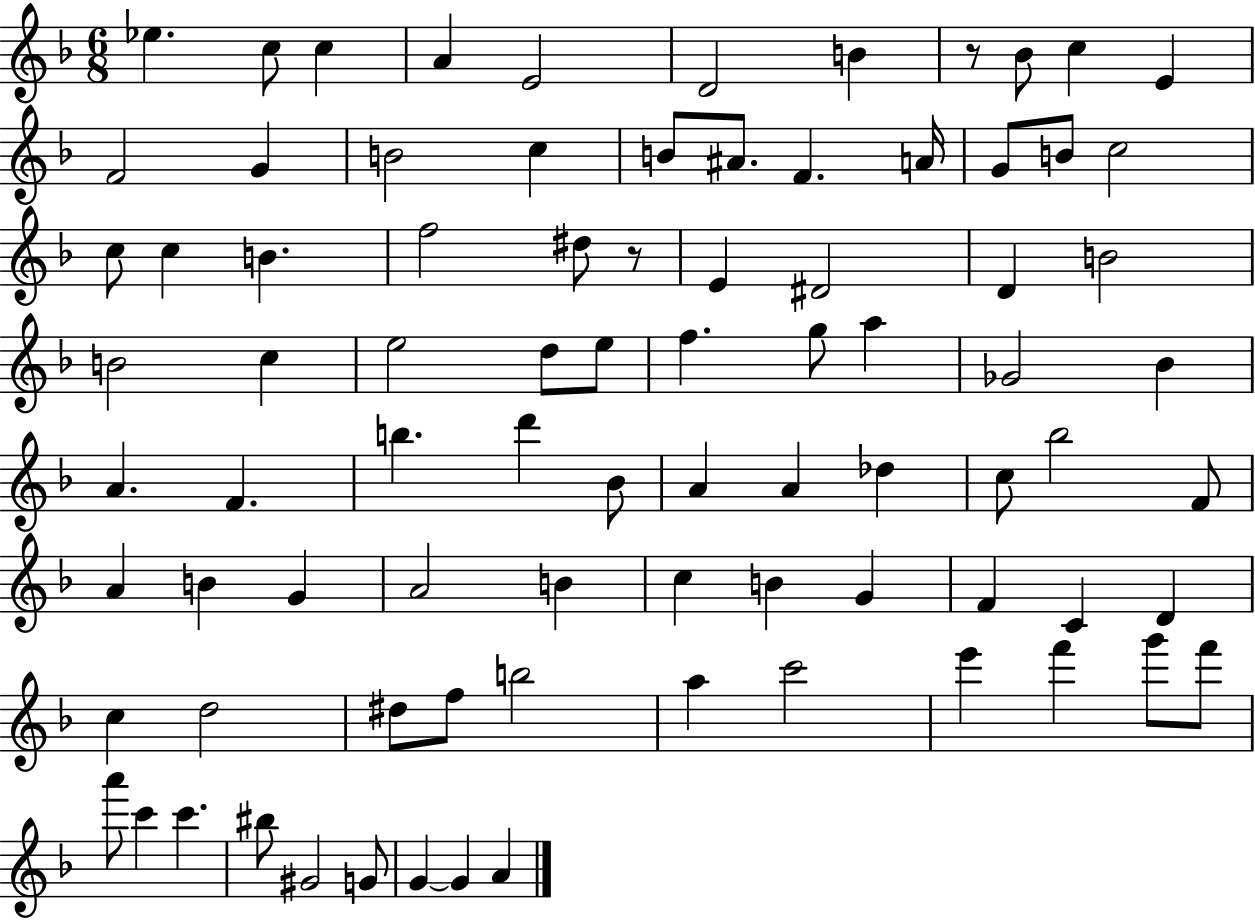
X:1
T:
M:6/8
L:1/8
K:F
_e3 c c2 | A2 E4 | D4 =B2 | z B c2 E2 |
F4 G2 | =B4 c2 | =B ^A3/2 F3 =A/2 | G =B c4 |
c c2 =B3 | f4 ^d z | E2 ^D4 | D2 =B4 |
=B4 c2 | e4 d e | f3 g a2 | _G4 B2 |
A3 F3 | =b3 d'2 _B | A2 A2 _d2 | c b4 F |
A2 =B2 G2 | A4 =B2 | c2 =B2 G2 | F2 C2 D2 |
c2 d4 | ^d f =b4 | a2 c'4 | e'2 f'2 g' f' |
a' c'2 c'3 | ^b ^G4 =G | G2- G2 A2 |]